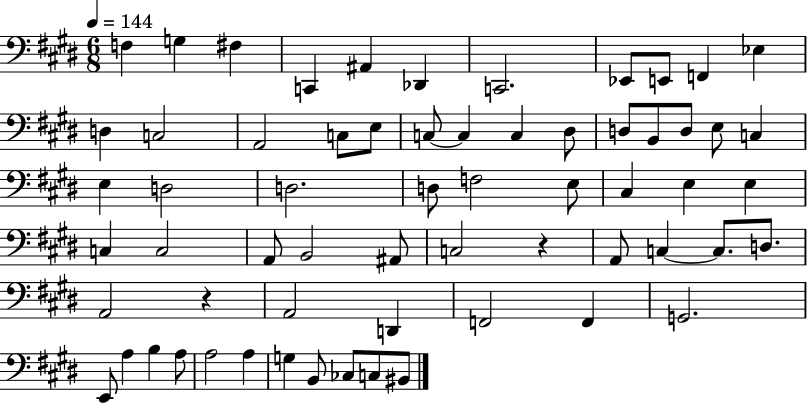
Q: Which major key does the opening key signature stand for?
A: E major